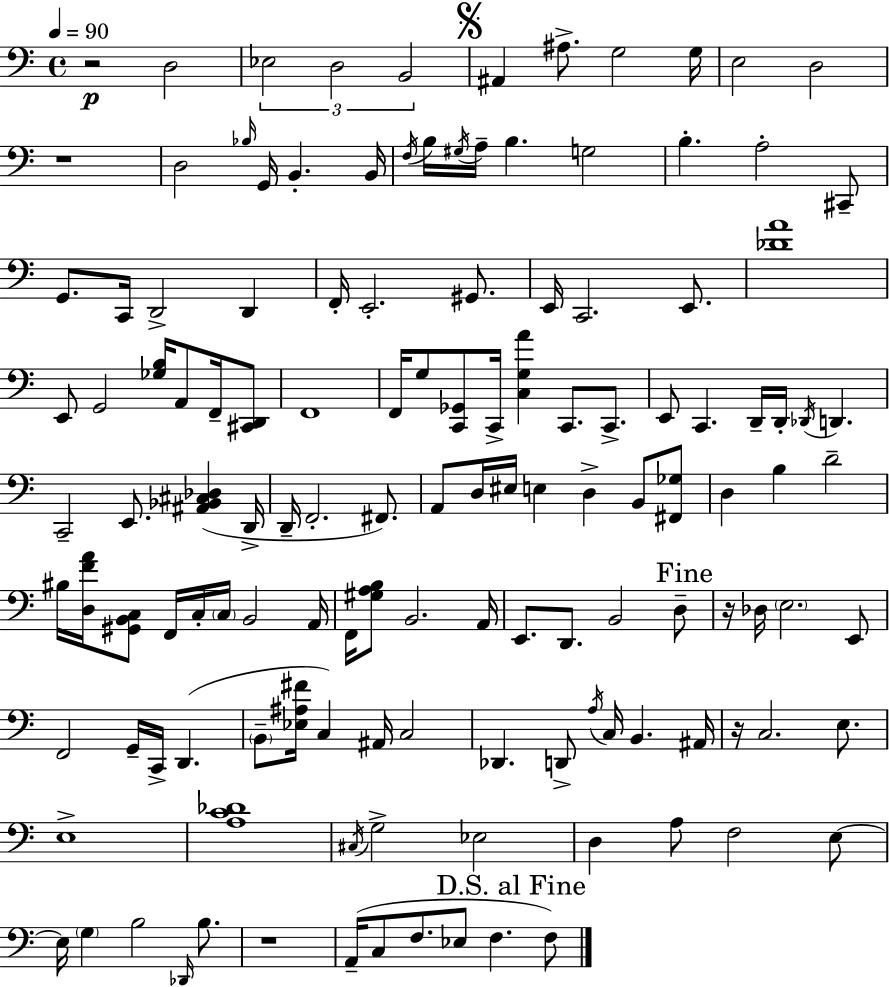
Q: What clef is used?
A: bass